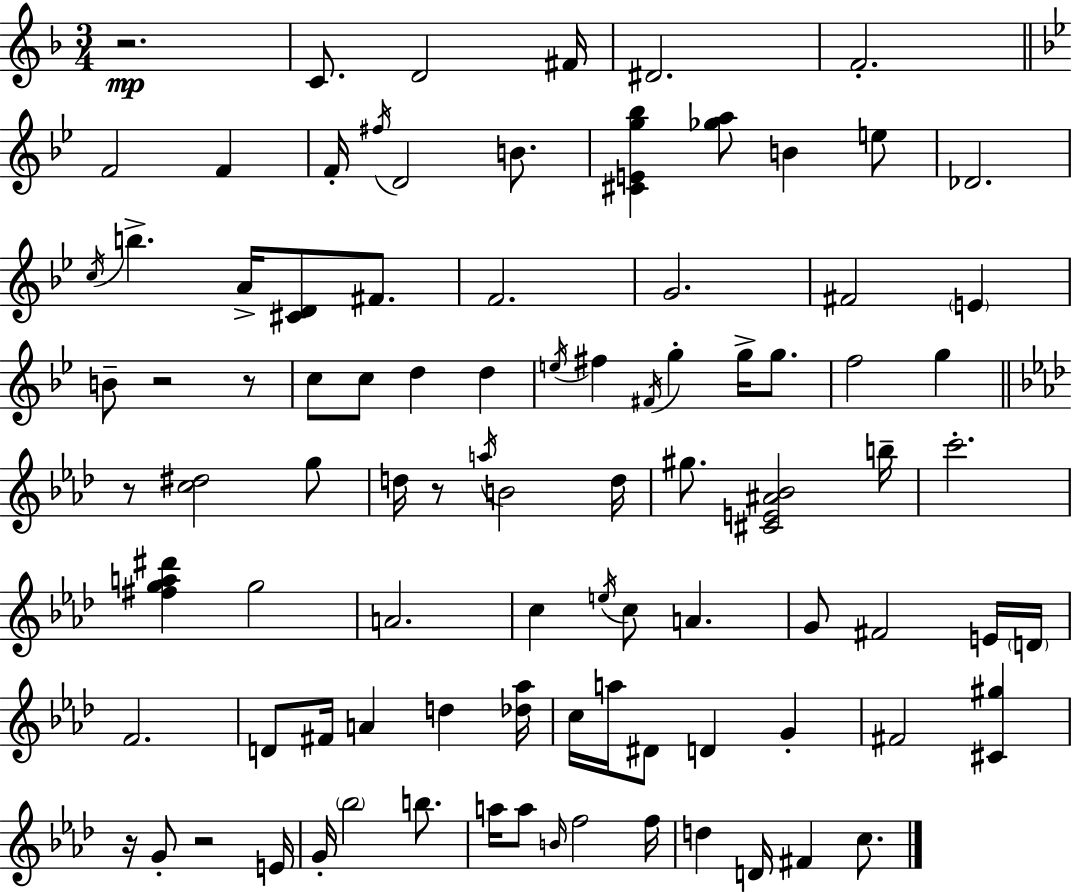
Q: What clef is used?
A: treble